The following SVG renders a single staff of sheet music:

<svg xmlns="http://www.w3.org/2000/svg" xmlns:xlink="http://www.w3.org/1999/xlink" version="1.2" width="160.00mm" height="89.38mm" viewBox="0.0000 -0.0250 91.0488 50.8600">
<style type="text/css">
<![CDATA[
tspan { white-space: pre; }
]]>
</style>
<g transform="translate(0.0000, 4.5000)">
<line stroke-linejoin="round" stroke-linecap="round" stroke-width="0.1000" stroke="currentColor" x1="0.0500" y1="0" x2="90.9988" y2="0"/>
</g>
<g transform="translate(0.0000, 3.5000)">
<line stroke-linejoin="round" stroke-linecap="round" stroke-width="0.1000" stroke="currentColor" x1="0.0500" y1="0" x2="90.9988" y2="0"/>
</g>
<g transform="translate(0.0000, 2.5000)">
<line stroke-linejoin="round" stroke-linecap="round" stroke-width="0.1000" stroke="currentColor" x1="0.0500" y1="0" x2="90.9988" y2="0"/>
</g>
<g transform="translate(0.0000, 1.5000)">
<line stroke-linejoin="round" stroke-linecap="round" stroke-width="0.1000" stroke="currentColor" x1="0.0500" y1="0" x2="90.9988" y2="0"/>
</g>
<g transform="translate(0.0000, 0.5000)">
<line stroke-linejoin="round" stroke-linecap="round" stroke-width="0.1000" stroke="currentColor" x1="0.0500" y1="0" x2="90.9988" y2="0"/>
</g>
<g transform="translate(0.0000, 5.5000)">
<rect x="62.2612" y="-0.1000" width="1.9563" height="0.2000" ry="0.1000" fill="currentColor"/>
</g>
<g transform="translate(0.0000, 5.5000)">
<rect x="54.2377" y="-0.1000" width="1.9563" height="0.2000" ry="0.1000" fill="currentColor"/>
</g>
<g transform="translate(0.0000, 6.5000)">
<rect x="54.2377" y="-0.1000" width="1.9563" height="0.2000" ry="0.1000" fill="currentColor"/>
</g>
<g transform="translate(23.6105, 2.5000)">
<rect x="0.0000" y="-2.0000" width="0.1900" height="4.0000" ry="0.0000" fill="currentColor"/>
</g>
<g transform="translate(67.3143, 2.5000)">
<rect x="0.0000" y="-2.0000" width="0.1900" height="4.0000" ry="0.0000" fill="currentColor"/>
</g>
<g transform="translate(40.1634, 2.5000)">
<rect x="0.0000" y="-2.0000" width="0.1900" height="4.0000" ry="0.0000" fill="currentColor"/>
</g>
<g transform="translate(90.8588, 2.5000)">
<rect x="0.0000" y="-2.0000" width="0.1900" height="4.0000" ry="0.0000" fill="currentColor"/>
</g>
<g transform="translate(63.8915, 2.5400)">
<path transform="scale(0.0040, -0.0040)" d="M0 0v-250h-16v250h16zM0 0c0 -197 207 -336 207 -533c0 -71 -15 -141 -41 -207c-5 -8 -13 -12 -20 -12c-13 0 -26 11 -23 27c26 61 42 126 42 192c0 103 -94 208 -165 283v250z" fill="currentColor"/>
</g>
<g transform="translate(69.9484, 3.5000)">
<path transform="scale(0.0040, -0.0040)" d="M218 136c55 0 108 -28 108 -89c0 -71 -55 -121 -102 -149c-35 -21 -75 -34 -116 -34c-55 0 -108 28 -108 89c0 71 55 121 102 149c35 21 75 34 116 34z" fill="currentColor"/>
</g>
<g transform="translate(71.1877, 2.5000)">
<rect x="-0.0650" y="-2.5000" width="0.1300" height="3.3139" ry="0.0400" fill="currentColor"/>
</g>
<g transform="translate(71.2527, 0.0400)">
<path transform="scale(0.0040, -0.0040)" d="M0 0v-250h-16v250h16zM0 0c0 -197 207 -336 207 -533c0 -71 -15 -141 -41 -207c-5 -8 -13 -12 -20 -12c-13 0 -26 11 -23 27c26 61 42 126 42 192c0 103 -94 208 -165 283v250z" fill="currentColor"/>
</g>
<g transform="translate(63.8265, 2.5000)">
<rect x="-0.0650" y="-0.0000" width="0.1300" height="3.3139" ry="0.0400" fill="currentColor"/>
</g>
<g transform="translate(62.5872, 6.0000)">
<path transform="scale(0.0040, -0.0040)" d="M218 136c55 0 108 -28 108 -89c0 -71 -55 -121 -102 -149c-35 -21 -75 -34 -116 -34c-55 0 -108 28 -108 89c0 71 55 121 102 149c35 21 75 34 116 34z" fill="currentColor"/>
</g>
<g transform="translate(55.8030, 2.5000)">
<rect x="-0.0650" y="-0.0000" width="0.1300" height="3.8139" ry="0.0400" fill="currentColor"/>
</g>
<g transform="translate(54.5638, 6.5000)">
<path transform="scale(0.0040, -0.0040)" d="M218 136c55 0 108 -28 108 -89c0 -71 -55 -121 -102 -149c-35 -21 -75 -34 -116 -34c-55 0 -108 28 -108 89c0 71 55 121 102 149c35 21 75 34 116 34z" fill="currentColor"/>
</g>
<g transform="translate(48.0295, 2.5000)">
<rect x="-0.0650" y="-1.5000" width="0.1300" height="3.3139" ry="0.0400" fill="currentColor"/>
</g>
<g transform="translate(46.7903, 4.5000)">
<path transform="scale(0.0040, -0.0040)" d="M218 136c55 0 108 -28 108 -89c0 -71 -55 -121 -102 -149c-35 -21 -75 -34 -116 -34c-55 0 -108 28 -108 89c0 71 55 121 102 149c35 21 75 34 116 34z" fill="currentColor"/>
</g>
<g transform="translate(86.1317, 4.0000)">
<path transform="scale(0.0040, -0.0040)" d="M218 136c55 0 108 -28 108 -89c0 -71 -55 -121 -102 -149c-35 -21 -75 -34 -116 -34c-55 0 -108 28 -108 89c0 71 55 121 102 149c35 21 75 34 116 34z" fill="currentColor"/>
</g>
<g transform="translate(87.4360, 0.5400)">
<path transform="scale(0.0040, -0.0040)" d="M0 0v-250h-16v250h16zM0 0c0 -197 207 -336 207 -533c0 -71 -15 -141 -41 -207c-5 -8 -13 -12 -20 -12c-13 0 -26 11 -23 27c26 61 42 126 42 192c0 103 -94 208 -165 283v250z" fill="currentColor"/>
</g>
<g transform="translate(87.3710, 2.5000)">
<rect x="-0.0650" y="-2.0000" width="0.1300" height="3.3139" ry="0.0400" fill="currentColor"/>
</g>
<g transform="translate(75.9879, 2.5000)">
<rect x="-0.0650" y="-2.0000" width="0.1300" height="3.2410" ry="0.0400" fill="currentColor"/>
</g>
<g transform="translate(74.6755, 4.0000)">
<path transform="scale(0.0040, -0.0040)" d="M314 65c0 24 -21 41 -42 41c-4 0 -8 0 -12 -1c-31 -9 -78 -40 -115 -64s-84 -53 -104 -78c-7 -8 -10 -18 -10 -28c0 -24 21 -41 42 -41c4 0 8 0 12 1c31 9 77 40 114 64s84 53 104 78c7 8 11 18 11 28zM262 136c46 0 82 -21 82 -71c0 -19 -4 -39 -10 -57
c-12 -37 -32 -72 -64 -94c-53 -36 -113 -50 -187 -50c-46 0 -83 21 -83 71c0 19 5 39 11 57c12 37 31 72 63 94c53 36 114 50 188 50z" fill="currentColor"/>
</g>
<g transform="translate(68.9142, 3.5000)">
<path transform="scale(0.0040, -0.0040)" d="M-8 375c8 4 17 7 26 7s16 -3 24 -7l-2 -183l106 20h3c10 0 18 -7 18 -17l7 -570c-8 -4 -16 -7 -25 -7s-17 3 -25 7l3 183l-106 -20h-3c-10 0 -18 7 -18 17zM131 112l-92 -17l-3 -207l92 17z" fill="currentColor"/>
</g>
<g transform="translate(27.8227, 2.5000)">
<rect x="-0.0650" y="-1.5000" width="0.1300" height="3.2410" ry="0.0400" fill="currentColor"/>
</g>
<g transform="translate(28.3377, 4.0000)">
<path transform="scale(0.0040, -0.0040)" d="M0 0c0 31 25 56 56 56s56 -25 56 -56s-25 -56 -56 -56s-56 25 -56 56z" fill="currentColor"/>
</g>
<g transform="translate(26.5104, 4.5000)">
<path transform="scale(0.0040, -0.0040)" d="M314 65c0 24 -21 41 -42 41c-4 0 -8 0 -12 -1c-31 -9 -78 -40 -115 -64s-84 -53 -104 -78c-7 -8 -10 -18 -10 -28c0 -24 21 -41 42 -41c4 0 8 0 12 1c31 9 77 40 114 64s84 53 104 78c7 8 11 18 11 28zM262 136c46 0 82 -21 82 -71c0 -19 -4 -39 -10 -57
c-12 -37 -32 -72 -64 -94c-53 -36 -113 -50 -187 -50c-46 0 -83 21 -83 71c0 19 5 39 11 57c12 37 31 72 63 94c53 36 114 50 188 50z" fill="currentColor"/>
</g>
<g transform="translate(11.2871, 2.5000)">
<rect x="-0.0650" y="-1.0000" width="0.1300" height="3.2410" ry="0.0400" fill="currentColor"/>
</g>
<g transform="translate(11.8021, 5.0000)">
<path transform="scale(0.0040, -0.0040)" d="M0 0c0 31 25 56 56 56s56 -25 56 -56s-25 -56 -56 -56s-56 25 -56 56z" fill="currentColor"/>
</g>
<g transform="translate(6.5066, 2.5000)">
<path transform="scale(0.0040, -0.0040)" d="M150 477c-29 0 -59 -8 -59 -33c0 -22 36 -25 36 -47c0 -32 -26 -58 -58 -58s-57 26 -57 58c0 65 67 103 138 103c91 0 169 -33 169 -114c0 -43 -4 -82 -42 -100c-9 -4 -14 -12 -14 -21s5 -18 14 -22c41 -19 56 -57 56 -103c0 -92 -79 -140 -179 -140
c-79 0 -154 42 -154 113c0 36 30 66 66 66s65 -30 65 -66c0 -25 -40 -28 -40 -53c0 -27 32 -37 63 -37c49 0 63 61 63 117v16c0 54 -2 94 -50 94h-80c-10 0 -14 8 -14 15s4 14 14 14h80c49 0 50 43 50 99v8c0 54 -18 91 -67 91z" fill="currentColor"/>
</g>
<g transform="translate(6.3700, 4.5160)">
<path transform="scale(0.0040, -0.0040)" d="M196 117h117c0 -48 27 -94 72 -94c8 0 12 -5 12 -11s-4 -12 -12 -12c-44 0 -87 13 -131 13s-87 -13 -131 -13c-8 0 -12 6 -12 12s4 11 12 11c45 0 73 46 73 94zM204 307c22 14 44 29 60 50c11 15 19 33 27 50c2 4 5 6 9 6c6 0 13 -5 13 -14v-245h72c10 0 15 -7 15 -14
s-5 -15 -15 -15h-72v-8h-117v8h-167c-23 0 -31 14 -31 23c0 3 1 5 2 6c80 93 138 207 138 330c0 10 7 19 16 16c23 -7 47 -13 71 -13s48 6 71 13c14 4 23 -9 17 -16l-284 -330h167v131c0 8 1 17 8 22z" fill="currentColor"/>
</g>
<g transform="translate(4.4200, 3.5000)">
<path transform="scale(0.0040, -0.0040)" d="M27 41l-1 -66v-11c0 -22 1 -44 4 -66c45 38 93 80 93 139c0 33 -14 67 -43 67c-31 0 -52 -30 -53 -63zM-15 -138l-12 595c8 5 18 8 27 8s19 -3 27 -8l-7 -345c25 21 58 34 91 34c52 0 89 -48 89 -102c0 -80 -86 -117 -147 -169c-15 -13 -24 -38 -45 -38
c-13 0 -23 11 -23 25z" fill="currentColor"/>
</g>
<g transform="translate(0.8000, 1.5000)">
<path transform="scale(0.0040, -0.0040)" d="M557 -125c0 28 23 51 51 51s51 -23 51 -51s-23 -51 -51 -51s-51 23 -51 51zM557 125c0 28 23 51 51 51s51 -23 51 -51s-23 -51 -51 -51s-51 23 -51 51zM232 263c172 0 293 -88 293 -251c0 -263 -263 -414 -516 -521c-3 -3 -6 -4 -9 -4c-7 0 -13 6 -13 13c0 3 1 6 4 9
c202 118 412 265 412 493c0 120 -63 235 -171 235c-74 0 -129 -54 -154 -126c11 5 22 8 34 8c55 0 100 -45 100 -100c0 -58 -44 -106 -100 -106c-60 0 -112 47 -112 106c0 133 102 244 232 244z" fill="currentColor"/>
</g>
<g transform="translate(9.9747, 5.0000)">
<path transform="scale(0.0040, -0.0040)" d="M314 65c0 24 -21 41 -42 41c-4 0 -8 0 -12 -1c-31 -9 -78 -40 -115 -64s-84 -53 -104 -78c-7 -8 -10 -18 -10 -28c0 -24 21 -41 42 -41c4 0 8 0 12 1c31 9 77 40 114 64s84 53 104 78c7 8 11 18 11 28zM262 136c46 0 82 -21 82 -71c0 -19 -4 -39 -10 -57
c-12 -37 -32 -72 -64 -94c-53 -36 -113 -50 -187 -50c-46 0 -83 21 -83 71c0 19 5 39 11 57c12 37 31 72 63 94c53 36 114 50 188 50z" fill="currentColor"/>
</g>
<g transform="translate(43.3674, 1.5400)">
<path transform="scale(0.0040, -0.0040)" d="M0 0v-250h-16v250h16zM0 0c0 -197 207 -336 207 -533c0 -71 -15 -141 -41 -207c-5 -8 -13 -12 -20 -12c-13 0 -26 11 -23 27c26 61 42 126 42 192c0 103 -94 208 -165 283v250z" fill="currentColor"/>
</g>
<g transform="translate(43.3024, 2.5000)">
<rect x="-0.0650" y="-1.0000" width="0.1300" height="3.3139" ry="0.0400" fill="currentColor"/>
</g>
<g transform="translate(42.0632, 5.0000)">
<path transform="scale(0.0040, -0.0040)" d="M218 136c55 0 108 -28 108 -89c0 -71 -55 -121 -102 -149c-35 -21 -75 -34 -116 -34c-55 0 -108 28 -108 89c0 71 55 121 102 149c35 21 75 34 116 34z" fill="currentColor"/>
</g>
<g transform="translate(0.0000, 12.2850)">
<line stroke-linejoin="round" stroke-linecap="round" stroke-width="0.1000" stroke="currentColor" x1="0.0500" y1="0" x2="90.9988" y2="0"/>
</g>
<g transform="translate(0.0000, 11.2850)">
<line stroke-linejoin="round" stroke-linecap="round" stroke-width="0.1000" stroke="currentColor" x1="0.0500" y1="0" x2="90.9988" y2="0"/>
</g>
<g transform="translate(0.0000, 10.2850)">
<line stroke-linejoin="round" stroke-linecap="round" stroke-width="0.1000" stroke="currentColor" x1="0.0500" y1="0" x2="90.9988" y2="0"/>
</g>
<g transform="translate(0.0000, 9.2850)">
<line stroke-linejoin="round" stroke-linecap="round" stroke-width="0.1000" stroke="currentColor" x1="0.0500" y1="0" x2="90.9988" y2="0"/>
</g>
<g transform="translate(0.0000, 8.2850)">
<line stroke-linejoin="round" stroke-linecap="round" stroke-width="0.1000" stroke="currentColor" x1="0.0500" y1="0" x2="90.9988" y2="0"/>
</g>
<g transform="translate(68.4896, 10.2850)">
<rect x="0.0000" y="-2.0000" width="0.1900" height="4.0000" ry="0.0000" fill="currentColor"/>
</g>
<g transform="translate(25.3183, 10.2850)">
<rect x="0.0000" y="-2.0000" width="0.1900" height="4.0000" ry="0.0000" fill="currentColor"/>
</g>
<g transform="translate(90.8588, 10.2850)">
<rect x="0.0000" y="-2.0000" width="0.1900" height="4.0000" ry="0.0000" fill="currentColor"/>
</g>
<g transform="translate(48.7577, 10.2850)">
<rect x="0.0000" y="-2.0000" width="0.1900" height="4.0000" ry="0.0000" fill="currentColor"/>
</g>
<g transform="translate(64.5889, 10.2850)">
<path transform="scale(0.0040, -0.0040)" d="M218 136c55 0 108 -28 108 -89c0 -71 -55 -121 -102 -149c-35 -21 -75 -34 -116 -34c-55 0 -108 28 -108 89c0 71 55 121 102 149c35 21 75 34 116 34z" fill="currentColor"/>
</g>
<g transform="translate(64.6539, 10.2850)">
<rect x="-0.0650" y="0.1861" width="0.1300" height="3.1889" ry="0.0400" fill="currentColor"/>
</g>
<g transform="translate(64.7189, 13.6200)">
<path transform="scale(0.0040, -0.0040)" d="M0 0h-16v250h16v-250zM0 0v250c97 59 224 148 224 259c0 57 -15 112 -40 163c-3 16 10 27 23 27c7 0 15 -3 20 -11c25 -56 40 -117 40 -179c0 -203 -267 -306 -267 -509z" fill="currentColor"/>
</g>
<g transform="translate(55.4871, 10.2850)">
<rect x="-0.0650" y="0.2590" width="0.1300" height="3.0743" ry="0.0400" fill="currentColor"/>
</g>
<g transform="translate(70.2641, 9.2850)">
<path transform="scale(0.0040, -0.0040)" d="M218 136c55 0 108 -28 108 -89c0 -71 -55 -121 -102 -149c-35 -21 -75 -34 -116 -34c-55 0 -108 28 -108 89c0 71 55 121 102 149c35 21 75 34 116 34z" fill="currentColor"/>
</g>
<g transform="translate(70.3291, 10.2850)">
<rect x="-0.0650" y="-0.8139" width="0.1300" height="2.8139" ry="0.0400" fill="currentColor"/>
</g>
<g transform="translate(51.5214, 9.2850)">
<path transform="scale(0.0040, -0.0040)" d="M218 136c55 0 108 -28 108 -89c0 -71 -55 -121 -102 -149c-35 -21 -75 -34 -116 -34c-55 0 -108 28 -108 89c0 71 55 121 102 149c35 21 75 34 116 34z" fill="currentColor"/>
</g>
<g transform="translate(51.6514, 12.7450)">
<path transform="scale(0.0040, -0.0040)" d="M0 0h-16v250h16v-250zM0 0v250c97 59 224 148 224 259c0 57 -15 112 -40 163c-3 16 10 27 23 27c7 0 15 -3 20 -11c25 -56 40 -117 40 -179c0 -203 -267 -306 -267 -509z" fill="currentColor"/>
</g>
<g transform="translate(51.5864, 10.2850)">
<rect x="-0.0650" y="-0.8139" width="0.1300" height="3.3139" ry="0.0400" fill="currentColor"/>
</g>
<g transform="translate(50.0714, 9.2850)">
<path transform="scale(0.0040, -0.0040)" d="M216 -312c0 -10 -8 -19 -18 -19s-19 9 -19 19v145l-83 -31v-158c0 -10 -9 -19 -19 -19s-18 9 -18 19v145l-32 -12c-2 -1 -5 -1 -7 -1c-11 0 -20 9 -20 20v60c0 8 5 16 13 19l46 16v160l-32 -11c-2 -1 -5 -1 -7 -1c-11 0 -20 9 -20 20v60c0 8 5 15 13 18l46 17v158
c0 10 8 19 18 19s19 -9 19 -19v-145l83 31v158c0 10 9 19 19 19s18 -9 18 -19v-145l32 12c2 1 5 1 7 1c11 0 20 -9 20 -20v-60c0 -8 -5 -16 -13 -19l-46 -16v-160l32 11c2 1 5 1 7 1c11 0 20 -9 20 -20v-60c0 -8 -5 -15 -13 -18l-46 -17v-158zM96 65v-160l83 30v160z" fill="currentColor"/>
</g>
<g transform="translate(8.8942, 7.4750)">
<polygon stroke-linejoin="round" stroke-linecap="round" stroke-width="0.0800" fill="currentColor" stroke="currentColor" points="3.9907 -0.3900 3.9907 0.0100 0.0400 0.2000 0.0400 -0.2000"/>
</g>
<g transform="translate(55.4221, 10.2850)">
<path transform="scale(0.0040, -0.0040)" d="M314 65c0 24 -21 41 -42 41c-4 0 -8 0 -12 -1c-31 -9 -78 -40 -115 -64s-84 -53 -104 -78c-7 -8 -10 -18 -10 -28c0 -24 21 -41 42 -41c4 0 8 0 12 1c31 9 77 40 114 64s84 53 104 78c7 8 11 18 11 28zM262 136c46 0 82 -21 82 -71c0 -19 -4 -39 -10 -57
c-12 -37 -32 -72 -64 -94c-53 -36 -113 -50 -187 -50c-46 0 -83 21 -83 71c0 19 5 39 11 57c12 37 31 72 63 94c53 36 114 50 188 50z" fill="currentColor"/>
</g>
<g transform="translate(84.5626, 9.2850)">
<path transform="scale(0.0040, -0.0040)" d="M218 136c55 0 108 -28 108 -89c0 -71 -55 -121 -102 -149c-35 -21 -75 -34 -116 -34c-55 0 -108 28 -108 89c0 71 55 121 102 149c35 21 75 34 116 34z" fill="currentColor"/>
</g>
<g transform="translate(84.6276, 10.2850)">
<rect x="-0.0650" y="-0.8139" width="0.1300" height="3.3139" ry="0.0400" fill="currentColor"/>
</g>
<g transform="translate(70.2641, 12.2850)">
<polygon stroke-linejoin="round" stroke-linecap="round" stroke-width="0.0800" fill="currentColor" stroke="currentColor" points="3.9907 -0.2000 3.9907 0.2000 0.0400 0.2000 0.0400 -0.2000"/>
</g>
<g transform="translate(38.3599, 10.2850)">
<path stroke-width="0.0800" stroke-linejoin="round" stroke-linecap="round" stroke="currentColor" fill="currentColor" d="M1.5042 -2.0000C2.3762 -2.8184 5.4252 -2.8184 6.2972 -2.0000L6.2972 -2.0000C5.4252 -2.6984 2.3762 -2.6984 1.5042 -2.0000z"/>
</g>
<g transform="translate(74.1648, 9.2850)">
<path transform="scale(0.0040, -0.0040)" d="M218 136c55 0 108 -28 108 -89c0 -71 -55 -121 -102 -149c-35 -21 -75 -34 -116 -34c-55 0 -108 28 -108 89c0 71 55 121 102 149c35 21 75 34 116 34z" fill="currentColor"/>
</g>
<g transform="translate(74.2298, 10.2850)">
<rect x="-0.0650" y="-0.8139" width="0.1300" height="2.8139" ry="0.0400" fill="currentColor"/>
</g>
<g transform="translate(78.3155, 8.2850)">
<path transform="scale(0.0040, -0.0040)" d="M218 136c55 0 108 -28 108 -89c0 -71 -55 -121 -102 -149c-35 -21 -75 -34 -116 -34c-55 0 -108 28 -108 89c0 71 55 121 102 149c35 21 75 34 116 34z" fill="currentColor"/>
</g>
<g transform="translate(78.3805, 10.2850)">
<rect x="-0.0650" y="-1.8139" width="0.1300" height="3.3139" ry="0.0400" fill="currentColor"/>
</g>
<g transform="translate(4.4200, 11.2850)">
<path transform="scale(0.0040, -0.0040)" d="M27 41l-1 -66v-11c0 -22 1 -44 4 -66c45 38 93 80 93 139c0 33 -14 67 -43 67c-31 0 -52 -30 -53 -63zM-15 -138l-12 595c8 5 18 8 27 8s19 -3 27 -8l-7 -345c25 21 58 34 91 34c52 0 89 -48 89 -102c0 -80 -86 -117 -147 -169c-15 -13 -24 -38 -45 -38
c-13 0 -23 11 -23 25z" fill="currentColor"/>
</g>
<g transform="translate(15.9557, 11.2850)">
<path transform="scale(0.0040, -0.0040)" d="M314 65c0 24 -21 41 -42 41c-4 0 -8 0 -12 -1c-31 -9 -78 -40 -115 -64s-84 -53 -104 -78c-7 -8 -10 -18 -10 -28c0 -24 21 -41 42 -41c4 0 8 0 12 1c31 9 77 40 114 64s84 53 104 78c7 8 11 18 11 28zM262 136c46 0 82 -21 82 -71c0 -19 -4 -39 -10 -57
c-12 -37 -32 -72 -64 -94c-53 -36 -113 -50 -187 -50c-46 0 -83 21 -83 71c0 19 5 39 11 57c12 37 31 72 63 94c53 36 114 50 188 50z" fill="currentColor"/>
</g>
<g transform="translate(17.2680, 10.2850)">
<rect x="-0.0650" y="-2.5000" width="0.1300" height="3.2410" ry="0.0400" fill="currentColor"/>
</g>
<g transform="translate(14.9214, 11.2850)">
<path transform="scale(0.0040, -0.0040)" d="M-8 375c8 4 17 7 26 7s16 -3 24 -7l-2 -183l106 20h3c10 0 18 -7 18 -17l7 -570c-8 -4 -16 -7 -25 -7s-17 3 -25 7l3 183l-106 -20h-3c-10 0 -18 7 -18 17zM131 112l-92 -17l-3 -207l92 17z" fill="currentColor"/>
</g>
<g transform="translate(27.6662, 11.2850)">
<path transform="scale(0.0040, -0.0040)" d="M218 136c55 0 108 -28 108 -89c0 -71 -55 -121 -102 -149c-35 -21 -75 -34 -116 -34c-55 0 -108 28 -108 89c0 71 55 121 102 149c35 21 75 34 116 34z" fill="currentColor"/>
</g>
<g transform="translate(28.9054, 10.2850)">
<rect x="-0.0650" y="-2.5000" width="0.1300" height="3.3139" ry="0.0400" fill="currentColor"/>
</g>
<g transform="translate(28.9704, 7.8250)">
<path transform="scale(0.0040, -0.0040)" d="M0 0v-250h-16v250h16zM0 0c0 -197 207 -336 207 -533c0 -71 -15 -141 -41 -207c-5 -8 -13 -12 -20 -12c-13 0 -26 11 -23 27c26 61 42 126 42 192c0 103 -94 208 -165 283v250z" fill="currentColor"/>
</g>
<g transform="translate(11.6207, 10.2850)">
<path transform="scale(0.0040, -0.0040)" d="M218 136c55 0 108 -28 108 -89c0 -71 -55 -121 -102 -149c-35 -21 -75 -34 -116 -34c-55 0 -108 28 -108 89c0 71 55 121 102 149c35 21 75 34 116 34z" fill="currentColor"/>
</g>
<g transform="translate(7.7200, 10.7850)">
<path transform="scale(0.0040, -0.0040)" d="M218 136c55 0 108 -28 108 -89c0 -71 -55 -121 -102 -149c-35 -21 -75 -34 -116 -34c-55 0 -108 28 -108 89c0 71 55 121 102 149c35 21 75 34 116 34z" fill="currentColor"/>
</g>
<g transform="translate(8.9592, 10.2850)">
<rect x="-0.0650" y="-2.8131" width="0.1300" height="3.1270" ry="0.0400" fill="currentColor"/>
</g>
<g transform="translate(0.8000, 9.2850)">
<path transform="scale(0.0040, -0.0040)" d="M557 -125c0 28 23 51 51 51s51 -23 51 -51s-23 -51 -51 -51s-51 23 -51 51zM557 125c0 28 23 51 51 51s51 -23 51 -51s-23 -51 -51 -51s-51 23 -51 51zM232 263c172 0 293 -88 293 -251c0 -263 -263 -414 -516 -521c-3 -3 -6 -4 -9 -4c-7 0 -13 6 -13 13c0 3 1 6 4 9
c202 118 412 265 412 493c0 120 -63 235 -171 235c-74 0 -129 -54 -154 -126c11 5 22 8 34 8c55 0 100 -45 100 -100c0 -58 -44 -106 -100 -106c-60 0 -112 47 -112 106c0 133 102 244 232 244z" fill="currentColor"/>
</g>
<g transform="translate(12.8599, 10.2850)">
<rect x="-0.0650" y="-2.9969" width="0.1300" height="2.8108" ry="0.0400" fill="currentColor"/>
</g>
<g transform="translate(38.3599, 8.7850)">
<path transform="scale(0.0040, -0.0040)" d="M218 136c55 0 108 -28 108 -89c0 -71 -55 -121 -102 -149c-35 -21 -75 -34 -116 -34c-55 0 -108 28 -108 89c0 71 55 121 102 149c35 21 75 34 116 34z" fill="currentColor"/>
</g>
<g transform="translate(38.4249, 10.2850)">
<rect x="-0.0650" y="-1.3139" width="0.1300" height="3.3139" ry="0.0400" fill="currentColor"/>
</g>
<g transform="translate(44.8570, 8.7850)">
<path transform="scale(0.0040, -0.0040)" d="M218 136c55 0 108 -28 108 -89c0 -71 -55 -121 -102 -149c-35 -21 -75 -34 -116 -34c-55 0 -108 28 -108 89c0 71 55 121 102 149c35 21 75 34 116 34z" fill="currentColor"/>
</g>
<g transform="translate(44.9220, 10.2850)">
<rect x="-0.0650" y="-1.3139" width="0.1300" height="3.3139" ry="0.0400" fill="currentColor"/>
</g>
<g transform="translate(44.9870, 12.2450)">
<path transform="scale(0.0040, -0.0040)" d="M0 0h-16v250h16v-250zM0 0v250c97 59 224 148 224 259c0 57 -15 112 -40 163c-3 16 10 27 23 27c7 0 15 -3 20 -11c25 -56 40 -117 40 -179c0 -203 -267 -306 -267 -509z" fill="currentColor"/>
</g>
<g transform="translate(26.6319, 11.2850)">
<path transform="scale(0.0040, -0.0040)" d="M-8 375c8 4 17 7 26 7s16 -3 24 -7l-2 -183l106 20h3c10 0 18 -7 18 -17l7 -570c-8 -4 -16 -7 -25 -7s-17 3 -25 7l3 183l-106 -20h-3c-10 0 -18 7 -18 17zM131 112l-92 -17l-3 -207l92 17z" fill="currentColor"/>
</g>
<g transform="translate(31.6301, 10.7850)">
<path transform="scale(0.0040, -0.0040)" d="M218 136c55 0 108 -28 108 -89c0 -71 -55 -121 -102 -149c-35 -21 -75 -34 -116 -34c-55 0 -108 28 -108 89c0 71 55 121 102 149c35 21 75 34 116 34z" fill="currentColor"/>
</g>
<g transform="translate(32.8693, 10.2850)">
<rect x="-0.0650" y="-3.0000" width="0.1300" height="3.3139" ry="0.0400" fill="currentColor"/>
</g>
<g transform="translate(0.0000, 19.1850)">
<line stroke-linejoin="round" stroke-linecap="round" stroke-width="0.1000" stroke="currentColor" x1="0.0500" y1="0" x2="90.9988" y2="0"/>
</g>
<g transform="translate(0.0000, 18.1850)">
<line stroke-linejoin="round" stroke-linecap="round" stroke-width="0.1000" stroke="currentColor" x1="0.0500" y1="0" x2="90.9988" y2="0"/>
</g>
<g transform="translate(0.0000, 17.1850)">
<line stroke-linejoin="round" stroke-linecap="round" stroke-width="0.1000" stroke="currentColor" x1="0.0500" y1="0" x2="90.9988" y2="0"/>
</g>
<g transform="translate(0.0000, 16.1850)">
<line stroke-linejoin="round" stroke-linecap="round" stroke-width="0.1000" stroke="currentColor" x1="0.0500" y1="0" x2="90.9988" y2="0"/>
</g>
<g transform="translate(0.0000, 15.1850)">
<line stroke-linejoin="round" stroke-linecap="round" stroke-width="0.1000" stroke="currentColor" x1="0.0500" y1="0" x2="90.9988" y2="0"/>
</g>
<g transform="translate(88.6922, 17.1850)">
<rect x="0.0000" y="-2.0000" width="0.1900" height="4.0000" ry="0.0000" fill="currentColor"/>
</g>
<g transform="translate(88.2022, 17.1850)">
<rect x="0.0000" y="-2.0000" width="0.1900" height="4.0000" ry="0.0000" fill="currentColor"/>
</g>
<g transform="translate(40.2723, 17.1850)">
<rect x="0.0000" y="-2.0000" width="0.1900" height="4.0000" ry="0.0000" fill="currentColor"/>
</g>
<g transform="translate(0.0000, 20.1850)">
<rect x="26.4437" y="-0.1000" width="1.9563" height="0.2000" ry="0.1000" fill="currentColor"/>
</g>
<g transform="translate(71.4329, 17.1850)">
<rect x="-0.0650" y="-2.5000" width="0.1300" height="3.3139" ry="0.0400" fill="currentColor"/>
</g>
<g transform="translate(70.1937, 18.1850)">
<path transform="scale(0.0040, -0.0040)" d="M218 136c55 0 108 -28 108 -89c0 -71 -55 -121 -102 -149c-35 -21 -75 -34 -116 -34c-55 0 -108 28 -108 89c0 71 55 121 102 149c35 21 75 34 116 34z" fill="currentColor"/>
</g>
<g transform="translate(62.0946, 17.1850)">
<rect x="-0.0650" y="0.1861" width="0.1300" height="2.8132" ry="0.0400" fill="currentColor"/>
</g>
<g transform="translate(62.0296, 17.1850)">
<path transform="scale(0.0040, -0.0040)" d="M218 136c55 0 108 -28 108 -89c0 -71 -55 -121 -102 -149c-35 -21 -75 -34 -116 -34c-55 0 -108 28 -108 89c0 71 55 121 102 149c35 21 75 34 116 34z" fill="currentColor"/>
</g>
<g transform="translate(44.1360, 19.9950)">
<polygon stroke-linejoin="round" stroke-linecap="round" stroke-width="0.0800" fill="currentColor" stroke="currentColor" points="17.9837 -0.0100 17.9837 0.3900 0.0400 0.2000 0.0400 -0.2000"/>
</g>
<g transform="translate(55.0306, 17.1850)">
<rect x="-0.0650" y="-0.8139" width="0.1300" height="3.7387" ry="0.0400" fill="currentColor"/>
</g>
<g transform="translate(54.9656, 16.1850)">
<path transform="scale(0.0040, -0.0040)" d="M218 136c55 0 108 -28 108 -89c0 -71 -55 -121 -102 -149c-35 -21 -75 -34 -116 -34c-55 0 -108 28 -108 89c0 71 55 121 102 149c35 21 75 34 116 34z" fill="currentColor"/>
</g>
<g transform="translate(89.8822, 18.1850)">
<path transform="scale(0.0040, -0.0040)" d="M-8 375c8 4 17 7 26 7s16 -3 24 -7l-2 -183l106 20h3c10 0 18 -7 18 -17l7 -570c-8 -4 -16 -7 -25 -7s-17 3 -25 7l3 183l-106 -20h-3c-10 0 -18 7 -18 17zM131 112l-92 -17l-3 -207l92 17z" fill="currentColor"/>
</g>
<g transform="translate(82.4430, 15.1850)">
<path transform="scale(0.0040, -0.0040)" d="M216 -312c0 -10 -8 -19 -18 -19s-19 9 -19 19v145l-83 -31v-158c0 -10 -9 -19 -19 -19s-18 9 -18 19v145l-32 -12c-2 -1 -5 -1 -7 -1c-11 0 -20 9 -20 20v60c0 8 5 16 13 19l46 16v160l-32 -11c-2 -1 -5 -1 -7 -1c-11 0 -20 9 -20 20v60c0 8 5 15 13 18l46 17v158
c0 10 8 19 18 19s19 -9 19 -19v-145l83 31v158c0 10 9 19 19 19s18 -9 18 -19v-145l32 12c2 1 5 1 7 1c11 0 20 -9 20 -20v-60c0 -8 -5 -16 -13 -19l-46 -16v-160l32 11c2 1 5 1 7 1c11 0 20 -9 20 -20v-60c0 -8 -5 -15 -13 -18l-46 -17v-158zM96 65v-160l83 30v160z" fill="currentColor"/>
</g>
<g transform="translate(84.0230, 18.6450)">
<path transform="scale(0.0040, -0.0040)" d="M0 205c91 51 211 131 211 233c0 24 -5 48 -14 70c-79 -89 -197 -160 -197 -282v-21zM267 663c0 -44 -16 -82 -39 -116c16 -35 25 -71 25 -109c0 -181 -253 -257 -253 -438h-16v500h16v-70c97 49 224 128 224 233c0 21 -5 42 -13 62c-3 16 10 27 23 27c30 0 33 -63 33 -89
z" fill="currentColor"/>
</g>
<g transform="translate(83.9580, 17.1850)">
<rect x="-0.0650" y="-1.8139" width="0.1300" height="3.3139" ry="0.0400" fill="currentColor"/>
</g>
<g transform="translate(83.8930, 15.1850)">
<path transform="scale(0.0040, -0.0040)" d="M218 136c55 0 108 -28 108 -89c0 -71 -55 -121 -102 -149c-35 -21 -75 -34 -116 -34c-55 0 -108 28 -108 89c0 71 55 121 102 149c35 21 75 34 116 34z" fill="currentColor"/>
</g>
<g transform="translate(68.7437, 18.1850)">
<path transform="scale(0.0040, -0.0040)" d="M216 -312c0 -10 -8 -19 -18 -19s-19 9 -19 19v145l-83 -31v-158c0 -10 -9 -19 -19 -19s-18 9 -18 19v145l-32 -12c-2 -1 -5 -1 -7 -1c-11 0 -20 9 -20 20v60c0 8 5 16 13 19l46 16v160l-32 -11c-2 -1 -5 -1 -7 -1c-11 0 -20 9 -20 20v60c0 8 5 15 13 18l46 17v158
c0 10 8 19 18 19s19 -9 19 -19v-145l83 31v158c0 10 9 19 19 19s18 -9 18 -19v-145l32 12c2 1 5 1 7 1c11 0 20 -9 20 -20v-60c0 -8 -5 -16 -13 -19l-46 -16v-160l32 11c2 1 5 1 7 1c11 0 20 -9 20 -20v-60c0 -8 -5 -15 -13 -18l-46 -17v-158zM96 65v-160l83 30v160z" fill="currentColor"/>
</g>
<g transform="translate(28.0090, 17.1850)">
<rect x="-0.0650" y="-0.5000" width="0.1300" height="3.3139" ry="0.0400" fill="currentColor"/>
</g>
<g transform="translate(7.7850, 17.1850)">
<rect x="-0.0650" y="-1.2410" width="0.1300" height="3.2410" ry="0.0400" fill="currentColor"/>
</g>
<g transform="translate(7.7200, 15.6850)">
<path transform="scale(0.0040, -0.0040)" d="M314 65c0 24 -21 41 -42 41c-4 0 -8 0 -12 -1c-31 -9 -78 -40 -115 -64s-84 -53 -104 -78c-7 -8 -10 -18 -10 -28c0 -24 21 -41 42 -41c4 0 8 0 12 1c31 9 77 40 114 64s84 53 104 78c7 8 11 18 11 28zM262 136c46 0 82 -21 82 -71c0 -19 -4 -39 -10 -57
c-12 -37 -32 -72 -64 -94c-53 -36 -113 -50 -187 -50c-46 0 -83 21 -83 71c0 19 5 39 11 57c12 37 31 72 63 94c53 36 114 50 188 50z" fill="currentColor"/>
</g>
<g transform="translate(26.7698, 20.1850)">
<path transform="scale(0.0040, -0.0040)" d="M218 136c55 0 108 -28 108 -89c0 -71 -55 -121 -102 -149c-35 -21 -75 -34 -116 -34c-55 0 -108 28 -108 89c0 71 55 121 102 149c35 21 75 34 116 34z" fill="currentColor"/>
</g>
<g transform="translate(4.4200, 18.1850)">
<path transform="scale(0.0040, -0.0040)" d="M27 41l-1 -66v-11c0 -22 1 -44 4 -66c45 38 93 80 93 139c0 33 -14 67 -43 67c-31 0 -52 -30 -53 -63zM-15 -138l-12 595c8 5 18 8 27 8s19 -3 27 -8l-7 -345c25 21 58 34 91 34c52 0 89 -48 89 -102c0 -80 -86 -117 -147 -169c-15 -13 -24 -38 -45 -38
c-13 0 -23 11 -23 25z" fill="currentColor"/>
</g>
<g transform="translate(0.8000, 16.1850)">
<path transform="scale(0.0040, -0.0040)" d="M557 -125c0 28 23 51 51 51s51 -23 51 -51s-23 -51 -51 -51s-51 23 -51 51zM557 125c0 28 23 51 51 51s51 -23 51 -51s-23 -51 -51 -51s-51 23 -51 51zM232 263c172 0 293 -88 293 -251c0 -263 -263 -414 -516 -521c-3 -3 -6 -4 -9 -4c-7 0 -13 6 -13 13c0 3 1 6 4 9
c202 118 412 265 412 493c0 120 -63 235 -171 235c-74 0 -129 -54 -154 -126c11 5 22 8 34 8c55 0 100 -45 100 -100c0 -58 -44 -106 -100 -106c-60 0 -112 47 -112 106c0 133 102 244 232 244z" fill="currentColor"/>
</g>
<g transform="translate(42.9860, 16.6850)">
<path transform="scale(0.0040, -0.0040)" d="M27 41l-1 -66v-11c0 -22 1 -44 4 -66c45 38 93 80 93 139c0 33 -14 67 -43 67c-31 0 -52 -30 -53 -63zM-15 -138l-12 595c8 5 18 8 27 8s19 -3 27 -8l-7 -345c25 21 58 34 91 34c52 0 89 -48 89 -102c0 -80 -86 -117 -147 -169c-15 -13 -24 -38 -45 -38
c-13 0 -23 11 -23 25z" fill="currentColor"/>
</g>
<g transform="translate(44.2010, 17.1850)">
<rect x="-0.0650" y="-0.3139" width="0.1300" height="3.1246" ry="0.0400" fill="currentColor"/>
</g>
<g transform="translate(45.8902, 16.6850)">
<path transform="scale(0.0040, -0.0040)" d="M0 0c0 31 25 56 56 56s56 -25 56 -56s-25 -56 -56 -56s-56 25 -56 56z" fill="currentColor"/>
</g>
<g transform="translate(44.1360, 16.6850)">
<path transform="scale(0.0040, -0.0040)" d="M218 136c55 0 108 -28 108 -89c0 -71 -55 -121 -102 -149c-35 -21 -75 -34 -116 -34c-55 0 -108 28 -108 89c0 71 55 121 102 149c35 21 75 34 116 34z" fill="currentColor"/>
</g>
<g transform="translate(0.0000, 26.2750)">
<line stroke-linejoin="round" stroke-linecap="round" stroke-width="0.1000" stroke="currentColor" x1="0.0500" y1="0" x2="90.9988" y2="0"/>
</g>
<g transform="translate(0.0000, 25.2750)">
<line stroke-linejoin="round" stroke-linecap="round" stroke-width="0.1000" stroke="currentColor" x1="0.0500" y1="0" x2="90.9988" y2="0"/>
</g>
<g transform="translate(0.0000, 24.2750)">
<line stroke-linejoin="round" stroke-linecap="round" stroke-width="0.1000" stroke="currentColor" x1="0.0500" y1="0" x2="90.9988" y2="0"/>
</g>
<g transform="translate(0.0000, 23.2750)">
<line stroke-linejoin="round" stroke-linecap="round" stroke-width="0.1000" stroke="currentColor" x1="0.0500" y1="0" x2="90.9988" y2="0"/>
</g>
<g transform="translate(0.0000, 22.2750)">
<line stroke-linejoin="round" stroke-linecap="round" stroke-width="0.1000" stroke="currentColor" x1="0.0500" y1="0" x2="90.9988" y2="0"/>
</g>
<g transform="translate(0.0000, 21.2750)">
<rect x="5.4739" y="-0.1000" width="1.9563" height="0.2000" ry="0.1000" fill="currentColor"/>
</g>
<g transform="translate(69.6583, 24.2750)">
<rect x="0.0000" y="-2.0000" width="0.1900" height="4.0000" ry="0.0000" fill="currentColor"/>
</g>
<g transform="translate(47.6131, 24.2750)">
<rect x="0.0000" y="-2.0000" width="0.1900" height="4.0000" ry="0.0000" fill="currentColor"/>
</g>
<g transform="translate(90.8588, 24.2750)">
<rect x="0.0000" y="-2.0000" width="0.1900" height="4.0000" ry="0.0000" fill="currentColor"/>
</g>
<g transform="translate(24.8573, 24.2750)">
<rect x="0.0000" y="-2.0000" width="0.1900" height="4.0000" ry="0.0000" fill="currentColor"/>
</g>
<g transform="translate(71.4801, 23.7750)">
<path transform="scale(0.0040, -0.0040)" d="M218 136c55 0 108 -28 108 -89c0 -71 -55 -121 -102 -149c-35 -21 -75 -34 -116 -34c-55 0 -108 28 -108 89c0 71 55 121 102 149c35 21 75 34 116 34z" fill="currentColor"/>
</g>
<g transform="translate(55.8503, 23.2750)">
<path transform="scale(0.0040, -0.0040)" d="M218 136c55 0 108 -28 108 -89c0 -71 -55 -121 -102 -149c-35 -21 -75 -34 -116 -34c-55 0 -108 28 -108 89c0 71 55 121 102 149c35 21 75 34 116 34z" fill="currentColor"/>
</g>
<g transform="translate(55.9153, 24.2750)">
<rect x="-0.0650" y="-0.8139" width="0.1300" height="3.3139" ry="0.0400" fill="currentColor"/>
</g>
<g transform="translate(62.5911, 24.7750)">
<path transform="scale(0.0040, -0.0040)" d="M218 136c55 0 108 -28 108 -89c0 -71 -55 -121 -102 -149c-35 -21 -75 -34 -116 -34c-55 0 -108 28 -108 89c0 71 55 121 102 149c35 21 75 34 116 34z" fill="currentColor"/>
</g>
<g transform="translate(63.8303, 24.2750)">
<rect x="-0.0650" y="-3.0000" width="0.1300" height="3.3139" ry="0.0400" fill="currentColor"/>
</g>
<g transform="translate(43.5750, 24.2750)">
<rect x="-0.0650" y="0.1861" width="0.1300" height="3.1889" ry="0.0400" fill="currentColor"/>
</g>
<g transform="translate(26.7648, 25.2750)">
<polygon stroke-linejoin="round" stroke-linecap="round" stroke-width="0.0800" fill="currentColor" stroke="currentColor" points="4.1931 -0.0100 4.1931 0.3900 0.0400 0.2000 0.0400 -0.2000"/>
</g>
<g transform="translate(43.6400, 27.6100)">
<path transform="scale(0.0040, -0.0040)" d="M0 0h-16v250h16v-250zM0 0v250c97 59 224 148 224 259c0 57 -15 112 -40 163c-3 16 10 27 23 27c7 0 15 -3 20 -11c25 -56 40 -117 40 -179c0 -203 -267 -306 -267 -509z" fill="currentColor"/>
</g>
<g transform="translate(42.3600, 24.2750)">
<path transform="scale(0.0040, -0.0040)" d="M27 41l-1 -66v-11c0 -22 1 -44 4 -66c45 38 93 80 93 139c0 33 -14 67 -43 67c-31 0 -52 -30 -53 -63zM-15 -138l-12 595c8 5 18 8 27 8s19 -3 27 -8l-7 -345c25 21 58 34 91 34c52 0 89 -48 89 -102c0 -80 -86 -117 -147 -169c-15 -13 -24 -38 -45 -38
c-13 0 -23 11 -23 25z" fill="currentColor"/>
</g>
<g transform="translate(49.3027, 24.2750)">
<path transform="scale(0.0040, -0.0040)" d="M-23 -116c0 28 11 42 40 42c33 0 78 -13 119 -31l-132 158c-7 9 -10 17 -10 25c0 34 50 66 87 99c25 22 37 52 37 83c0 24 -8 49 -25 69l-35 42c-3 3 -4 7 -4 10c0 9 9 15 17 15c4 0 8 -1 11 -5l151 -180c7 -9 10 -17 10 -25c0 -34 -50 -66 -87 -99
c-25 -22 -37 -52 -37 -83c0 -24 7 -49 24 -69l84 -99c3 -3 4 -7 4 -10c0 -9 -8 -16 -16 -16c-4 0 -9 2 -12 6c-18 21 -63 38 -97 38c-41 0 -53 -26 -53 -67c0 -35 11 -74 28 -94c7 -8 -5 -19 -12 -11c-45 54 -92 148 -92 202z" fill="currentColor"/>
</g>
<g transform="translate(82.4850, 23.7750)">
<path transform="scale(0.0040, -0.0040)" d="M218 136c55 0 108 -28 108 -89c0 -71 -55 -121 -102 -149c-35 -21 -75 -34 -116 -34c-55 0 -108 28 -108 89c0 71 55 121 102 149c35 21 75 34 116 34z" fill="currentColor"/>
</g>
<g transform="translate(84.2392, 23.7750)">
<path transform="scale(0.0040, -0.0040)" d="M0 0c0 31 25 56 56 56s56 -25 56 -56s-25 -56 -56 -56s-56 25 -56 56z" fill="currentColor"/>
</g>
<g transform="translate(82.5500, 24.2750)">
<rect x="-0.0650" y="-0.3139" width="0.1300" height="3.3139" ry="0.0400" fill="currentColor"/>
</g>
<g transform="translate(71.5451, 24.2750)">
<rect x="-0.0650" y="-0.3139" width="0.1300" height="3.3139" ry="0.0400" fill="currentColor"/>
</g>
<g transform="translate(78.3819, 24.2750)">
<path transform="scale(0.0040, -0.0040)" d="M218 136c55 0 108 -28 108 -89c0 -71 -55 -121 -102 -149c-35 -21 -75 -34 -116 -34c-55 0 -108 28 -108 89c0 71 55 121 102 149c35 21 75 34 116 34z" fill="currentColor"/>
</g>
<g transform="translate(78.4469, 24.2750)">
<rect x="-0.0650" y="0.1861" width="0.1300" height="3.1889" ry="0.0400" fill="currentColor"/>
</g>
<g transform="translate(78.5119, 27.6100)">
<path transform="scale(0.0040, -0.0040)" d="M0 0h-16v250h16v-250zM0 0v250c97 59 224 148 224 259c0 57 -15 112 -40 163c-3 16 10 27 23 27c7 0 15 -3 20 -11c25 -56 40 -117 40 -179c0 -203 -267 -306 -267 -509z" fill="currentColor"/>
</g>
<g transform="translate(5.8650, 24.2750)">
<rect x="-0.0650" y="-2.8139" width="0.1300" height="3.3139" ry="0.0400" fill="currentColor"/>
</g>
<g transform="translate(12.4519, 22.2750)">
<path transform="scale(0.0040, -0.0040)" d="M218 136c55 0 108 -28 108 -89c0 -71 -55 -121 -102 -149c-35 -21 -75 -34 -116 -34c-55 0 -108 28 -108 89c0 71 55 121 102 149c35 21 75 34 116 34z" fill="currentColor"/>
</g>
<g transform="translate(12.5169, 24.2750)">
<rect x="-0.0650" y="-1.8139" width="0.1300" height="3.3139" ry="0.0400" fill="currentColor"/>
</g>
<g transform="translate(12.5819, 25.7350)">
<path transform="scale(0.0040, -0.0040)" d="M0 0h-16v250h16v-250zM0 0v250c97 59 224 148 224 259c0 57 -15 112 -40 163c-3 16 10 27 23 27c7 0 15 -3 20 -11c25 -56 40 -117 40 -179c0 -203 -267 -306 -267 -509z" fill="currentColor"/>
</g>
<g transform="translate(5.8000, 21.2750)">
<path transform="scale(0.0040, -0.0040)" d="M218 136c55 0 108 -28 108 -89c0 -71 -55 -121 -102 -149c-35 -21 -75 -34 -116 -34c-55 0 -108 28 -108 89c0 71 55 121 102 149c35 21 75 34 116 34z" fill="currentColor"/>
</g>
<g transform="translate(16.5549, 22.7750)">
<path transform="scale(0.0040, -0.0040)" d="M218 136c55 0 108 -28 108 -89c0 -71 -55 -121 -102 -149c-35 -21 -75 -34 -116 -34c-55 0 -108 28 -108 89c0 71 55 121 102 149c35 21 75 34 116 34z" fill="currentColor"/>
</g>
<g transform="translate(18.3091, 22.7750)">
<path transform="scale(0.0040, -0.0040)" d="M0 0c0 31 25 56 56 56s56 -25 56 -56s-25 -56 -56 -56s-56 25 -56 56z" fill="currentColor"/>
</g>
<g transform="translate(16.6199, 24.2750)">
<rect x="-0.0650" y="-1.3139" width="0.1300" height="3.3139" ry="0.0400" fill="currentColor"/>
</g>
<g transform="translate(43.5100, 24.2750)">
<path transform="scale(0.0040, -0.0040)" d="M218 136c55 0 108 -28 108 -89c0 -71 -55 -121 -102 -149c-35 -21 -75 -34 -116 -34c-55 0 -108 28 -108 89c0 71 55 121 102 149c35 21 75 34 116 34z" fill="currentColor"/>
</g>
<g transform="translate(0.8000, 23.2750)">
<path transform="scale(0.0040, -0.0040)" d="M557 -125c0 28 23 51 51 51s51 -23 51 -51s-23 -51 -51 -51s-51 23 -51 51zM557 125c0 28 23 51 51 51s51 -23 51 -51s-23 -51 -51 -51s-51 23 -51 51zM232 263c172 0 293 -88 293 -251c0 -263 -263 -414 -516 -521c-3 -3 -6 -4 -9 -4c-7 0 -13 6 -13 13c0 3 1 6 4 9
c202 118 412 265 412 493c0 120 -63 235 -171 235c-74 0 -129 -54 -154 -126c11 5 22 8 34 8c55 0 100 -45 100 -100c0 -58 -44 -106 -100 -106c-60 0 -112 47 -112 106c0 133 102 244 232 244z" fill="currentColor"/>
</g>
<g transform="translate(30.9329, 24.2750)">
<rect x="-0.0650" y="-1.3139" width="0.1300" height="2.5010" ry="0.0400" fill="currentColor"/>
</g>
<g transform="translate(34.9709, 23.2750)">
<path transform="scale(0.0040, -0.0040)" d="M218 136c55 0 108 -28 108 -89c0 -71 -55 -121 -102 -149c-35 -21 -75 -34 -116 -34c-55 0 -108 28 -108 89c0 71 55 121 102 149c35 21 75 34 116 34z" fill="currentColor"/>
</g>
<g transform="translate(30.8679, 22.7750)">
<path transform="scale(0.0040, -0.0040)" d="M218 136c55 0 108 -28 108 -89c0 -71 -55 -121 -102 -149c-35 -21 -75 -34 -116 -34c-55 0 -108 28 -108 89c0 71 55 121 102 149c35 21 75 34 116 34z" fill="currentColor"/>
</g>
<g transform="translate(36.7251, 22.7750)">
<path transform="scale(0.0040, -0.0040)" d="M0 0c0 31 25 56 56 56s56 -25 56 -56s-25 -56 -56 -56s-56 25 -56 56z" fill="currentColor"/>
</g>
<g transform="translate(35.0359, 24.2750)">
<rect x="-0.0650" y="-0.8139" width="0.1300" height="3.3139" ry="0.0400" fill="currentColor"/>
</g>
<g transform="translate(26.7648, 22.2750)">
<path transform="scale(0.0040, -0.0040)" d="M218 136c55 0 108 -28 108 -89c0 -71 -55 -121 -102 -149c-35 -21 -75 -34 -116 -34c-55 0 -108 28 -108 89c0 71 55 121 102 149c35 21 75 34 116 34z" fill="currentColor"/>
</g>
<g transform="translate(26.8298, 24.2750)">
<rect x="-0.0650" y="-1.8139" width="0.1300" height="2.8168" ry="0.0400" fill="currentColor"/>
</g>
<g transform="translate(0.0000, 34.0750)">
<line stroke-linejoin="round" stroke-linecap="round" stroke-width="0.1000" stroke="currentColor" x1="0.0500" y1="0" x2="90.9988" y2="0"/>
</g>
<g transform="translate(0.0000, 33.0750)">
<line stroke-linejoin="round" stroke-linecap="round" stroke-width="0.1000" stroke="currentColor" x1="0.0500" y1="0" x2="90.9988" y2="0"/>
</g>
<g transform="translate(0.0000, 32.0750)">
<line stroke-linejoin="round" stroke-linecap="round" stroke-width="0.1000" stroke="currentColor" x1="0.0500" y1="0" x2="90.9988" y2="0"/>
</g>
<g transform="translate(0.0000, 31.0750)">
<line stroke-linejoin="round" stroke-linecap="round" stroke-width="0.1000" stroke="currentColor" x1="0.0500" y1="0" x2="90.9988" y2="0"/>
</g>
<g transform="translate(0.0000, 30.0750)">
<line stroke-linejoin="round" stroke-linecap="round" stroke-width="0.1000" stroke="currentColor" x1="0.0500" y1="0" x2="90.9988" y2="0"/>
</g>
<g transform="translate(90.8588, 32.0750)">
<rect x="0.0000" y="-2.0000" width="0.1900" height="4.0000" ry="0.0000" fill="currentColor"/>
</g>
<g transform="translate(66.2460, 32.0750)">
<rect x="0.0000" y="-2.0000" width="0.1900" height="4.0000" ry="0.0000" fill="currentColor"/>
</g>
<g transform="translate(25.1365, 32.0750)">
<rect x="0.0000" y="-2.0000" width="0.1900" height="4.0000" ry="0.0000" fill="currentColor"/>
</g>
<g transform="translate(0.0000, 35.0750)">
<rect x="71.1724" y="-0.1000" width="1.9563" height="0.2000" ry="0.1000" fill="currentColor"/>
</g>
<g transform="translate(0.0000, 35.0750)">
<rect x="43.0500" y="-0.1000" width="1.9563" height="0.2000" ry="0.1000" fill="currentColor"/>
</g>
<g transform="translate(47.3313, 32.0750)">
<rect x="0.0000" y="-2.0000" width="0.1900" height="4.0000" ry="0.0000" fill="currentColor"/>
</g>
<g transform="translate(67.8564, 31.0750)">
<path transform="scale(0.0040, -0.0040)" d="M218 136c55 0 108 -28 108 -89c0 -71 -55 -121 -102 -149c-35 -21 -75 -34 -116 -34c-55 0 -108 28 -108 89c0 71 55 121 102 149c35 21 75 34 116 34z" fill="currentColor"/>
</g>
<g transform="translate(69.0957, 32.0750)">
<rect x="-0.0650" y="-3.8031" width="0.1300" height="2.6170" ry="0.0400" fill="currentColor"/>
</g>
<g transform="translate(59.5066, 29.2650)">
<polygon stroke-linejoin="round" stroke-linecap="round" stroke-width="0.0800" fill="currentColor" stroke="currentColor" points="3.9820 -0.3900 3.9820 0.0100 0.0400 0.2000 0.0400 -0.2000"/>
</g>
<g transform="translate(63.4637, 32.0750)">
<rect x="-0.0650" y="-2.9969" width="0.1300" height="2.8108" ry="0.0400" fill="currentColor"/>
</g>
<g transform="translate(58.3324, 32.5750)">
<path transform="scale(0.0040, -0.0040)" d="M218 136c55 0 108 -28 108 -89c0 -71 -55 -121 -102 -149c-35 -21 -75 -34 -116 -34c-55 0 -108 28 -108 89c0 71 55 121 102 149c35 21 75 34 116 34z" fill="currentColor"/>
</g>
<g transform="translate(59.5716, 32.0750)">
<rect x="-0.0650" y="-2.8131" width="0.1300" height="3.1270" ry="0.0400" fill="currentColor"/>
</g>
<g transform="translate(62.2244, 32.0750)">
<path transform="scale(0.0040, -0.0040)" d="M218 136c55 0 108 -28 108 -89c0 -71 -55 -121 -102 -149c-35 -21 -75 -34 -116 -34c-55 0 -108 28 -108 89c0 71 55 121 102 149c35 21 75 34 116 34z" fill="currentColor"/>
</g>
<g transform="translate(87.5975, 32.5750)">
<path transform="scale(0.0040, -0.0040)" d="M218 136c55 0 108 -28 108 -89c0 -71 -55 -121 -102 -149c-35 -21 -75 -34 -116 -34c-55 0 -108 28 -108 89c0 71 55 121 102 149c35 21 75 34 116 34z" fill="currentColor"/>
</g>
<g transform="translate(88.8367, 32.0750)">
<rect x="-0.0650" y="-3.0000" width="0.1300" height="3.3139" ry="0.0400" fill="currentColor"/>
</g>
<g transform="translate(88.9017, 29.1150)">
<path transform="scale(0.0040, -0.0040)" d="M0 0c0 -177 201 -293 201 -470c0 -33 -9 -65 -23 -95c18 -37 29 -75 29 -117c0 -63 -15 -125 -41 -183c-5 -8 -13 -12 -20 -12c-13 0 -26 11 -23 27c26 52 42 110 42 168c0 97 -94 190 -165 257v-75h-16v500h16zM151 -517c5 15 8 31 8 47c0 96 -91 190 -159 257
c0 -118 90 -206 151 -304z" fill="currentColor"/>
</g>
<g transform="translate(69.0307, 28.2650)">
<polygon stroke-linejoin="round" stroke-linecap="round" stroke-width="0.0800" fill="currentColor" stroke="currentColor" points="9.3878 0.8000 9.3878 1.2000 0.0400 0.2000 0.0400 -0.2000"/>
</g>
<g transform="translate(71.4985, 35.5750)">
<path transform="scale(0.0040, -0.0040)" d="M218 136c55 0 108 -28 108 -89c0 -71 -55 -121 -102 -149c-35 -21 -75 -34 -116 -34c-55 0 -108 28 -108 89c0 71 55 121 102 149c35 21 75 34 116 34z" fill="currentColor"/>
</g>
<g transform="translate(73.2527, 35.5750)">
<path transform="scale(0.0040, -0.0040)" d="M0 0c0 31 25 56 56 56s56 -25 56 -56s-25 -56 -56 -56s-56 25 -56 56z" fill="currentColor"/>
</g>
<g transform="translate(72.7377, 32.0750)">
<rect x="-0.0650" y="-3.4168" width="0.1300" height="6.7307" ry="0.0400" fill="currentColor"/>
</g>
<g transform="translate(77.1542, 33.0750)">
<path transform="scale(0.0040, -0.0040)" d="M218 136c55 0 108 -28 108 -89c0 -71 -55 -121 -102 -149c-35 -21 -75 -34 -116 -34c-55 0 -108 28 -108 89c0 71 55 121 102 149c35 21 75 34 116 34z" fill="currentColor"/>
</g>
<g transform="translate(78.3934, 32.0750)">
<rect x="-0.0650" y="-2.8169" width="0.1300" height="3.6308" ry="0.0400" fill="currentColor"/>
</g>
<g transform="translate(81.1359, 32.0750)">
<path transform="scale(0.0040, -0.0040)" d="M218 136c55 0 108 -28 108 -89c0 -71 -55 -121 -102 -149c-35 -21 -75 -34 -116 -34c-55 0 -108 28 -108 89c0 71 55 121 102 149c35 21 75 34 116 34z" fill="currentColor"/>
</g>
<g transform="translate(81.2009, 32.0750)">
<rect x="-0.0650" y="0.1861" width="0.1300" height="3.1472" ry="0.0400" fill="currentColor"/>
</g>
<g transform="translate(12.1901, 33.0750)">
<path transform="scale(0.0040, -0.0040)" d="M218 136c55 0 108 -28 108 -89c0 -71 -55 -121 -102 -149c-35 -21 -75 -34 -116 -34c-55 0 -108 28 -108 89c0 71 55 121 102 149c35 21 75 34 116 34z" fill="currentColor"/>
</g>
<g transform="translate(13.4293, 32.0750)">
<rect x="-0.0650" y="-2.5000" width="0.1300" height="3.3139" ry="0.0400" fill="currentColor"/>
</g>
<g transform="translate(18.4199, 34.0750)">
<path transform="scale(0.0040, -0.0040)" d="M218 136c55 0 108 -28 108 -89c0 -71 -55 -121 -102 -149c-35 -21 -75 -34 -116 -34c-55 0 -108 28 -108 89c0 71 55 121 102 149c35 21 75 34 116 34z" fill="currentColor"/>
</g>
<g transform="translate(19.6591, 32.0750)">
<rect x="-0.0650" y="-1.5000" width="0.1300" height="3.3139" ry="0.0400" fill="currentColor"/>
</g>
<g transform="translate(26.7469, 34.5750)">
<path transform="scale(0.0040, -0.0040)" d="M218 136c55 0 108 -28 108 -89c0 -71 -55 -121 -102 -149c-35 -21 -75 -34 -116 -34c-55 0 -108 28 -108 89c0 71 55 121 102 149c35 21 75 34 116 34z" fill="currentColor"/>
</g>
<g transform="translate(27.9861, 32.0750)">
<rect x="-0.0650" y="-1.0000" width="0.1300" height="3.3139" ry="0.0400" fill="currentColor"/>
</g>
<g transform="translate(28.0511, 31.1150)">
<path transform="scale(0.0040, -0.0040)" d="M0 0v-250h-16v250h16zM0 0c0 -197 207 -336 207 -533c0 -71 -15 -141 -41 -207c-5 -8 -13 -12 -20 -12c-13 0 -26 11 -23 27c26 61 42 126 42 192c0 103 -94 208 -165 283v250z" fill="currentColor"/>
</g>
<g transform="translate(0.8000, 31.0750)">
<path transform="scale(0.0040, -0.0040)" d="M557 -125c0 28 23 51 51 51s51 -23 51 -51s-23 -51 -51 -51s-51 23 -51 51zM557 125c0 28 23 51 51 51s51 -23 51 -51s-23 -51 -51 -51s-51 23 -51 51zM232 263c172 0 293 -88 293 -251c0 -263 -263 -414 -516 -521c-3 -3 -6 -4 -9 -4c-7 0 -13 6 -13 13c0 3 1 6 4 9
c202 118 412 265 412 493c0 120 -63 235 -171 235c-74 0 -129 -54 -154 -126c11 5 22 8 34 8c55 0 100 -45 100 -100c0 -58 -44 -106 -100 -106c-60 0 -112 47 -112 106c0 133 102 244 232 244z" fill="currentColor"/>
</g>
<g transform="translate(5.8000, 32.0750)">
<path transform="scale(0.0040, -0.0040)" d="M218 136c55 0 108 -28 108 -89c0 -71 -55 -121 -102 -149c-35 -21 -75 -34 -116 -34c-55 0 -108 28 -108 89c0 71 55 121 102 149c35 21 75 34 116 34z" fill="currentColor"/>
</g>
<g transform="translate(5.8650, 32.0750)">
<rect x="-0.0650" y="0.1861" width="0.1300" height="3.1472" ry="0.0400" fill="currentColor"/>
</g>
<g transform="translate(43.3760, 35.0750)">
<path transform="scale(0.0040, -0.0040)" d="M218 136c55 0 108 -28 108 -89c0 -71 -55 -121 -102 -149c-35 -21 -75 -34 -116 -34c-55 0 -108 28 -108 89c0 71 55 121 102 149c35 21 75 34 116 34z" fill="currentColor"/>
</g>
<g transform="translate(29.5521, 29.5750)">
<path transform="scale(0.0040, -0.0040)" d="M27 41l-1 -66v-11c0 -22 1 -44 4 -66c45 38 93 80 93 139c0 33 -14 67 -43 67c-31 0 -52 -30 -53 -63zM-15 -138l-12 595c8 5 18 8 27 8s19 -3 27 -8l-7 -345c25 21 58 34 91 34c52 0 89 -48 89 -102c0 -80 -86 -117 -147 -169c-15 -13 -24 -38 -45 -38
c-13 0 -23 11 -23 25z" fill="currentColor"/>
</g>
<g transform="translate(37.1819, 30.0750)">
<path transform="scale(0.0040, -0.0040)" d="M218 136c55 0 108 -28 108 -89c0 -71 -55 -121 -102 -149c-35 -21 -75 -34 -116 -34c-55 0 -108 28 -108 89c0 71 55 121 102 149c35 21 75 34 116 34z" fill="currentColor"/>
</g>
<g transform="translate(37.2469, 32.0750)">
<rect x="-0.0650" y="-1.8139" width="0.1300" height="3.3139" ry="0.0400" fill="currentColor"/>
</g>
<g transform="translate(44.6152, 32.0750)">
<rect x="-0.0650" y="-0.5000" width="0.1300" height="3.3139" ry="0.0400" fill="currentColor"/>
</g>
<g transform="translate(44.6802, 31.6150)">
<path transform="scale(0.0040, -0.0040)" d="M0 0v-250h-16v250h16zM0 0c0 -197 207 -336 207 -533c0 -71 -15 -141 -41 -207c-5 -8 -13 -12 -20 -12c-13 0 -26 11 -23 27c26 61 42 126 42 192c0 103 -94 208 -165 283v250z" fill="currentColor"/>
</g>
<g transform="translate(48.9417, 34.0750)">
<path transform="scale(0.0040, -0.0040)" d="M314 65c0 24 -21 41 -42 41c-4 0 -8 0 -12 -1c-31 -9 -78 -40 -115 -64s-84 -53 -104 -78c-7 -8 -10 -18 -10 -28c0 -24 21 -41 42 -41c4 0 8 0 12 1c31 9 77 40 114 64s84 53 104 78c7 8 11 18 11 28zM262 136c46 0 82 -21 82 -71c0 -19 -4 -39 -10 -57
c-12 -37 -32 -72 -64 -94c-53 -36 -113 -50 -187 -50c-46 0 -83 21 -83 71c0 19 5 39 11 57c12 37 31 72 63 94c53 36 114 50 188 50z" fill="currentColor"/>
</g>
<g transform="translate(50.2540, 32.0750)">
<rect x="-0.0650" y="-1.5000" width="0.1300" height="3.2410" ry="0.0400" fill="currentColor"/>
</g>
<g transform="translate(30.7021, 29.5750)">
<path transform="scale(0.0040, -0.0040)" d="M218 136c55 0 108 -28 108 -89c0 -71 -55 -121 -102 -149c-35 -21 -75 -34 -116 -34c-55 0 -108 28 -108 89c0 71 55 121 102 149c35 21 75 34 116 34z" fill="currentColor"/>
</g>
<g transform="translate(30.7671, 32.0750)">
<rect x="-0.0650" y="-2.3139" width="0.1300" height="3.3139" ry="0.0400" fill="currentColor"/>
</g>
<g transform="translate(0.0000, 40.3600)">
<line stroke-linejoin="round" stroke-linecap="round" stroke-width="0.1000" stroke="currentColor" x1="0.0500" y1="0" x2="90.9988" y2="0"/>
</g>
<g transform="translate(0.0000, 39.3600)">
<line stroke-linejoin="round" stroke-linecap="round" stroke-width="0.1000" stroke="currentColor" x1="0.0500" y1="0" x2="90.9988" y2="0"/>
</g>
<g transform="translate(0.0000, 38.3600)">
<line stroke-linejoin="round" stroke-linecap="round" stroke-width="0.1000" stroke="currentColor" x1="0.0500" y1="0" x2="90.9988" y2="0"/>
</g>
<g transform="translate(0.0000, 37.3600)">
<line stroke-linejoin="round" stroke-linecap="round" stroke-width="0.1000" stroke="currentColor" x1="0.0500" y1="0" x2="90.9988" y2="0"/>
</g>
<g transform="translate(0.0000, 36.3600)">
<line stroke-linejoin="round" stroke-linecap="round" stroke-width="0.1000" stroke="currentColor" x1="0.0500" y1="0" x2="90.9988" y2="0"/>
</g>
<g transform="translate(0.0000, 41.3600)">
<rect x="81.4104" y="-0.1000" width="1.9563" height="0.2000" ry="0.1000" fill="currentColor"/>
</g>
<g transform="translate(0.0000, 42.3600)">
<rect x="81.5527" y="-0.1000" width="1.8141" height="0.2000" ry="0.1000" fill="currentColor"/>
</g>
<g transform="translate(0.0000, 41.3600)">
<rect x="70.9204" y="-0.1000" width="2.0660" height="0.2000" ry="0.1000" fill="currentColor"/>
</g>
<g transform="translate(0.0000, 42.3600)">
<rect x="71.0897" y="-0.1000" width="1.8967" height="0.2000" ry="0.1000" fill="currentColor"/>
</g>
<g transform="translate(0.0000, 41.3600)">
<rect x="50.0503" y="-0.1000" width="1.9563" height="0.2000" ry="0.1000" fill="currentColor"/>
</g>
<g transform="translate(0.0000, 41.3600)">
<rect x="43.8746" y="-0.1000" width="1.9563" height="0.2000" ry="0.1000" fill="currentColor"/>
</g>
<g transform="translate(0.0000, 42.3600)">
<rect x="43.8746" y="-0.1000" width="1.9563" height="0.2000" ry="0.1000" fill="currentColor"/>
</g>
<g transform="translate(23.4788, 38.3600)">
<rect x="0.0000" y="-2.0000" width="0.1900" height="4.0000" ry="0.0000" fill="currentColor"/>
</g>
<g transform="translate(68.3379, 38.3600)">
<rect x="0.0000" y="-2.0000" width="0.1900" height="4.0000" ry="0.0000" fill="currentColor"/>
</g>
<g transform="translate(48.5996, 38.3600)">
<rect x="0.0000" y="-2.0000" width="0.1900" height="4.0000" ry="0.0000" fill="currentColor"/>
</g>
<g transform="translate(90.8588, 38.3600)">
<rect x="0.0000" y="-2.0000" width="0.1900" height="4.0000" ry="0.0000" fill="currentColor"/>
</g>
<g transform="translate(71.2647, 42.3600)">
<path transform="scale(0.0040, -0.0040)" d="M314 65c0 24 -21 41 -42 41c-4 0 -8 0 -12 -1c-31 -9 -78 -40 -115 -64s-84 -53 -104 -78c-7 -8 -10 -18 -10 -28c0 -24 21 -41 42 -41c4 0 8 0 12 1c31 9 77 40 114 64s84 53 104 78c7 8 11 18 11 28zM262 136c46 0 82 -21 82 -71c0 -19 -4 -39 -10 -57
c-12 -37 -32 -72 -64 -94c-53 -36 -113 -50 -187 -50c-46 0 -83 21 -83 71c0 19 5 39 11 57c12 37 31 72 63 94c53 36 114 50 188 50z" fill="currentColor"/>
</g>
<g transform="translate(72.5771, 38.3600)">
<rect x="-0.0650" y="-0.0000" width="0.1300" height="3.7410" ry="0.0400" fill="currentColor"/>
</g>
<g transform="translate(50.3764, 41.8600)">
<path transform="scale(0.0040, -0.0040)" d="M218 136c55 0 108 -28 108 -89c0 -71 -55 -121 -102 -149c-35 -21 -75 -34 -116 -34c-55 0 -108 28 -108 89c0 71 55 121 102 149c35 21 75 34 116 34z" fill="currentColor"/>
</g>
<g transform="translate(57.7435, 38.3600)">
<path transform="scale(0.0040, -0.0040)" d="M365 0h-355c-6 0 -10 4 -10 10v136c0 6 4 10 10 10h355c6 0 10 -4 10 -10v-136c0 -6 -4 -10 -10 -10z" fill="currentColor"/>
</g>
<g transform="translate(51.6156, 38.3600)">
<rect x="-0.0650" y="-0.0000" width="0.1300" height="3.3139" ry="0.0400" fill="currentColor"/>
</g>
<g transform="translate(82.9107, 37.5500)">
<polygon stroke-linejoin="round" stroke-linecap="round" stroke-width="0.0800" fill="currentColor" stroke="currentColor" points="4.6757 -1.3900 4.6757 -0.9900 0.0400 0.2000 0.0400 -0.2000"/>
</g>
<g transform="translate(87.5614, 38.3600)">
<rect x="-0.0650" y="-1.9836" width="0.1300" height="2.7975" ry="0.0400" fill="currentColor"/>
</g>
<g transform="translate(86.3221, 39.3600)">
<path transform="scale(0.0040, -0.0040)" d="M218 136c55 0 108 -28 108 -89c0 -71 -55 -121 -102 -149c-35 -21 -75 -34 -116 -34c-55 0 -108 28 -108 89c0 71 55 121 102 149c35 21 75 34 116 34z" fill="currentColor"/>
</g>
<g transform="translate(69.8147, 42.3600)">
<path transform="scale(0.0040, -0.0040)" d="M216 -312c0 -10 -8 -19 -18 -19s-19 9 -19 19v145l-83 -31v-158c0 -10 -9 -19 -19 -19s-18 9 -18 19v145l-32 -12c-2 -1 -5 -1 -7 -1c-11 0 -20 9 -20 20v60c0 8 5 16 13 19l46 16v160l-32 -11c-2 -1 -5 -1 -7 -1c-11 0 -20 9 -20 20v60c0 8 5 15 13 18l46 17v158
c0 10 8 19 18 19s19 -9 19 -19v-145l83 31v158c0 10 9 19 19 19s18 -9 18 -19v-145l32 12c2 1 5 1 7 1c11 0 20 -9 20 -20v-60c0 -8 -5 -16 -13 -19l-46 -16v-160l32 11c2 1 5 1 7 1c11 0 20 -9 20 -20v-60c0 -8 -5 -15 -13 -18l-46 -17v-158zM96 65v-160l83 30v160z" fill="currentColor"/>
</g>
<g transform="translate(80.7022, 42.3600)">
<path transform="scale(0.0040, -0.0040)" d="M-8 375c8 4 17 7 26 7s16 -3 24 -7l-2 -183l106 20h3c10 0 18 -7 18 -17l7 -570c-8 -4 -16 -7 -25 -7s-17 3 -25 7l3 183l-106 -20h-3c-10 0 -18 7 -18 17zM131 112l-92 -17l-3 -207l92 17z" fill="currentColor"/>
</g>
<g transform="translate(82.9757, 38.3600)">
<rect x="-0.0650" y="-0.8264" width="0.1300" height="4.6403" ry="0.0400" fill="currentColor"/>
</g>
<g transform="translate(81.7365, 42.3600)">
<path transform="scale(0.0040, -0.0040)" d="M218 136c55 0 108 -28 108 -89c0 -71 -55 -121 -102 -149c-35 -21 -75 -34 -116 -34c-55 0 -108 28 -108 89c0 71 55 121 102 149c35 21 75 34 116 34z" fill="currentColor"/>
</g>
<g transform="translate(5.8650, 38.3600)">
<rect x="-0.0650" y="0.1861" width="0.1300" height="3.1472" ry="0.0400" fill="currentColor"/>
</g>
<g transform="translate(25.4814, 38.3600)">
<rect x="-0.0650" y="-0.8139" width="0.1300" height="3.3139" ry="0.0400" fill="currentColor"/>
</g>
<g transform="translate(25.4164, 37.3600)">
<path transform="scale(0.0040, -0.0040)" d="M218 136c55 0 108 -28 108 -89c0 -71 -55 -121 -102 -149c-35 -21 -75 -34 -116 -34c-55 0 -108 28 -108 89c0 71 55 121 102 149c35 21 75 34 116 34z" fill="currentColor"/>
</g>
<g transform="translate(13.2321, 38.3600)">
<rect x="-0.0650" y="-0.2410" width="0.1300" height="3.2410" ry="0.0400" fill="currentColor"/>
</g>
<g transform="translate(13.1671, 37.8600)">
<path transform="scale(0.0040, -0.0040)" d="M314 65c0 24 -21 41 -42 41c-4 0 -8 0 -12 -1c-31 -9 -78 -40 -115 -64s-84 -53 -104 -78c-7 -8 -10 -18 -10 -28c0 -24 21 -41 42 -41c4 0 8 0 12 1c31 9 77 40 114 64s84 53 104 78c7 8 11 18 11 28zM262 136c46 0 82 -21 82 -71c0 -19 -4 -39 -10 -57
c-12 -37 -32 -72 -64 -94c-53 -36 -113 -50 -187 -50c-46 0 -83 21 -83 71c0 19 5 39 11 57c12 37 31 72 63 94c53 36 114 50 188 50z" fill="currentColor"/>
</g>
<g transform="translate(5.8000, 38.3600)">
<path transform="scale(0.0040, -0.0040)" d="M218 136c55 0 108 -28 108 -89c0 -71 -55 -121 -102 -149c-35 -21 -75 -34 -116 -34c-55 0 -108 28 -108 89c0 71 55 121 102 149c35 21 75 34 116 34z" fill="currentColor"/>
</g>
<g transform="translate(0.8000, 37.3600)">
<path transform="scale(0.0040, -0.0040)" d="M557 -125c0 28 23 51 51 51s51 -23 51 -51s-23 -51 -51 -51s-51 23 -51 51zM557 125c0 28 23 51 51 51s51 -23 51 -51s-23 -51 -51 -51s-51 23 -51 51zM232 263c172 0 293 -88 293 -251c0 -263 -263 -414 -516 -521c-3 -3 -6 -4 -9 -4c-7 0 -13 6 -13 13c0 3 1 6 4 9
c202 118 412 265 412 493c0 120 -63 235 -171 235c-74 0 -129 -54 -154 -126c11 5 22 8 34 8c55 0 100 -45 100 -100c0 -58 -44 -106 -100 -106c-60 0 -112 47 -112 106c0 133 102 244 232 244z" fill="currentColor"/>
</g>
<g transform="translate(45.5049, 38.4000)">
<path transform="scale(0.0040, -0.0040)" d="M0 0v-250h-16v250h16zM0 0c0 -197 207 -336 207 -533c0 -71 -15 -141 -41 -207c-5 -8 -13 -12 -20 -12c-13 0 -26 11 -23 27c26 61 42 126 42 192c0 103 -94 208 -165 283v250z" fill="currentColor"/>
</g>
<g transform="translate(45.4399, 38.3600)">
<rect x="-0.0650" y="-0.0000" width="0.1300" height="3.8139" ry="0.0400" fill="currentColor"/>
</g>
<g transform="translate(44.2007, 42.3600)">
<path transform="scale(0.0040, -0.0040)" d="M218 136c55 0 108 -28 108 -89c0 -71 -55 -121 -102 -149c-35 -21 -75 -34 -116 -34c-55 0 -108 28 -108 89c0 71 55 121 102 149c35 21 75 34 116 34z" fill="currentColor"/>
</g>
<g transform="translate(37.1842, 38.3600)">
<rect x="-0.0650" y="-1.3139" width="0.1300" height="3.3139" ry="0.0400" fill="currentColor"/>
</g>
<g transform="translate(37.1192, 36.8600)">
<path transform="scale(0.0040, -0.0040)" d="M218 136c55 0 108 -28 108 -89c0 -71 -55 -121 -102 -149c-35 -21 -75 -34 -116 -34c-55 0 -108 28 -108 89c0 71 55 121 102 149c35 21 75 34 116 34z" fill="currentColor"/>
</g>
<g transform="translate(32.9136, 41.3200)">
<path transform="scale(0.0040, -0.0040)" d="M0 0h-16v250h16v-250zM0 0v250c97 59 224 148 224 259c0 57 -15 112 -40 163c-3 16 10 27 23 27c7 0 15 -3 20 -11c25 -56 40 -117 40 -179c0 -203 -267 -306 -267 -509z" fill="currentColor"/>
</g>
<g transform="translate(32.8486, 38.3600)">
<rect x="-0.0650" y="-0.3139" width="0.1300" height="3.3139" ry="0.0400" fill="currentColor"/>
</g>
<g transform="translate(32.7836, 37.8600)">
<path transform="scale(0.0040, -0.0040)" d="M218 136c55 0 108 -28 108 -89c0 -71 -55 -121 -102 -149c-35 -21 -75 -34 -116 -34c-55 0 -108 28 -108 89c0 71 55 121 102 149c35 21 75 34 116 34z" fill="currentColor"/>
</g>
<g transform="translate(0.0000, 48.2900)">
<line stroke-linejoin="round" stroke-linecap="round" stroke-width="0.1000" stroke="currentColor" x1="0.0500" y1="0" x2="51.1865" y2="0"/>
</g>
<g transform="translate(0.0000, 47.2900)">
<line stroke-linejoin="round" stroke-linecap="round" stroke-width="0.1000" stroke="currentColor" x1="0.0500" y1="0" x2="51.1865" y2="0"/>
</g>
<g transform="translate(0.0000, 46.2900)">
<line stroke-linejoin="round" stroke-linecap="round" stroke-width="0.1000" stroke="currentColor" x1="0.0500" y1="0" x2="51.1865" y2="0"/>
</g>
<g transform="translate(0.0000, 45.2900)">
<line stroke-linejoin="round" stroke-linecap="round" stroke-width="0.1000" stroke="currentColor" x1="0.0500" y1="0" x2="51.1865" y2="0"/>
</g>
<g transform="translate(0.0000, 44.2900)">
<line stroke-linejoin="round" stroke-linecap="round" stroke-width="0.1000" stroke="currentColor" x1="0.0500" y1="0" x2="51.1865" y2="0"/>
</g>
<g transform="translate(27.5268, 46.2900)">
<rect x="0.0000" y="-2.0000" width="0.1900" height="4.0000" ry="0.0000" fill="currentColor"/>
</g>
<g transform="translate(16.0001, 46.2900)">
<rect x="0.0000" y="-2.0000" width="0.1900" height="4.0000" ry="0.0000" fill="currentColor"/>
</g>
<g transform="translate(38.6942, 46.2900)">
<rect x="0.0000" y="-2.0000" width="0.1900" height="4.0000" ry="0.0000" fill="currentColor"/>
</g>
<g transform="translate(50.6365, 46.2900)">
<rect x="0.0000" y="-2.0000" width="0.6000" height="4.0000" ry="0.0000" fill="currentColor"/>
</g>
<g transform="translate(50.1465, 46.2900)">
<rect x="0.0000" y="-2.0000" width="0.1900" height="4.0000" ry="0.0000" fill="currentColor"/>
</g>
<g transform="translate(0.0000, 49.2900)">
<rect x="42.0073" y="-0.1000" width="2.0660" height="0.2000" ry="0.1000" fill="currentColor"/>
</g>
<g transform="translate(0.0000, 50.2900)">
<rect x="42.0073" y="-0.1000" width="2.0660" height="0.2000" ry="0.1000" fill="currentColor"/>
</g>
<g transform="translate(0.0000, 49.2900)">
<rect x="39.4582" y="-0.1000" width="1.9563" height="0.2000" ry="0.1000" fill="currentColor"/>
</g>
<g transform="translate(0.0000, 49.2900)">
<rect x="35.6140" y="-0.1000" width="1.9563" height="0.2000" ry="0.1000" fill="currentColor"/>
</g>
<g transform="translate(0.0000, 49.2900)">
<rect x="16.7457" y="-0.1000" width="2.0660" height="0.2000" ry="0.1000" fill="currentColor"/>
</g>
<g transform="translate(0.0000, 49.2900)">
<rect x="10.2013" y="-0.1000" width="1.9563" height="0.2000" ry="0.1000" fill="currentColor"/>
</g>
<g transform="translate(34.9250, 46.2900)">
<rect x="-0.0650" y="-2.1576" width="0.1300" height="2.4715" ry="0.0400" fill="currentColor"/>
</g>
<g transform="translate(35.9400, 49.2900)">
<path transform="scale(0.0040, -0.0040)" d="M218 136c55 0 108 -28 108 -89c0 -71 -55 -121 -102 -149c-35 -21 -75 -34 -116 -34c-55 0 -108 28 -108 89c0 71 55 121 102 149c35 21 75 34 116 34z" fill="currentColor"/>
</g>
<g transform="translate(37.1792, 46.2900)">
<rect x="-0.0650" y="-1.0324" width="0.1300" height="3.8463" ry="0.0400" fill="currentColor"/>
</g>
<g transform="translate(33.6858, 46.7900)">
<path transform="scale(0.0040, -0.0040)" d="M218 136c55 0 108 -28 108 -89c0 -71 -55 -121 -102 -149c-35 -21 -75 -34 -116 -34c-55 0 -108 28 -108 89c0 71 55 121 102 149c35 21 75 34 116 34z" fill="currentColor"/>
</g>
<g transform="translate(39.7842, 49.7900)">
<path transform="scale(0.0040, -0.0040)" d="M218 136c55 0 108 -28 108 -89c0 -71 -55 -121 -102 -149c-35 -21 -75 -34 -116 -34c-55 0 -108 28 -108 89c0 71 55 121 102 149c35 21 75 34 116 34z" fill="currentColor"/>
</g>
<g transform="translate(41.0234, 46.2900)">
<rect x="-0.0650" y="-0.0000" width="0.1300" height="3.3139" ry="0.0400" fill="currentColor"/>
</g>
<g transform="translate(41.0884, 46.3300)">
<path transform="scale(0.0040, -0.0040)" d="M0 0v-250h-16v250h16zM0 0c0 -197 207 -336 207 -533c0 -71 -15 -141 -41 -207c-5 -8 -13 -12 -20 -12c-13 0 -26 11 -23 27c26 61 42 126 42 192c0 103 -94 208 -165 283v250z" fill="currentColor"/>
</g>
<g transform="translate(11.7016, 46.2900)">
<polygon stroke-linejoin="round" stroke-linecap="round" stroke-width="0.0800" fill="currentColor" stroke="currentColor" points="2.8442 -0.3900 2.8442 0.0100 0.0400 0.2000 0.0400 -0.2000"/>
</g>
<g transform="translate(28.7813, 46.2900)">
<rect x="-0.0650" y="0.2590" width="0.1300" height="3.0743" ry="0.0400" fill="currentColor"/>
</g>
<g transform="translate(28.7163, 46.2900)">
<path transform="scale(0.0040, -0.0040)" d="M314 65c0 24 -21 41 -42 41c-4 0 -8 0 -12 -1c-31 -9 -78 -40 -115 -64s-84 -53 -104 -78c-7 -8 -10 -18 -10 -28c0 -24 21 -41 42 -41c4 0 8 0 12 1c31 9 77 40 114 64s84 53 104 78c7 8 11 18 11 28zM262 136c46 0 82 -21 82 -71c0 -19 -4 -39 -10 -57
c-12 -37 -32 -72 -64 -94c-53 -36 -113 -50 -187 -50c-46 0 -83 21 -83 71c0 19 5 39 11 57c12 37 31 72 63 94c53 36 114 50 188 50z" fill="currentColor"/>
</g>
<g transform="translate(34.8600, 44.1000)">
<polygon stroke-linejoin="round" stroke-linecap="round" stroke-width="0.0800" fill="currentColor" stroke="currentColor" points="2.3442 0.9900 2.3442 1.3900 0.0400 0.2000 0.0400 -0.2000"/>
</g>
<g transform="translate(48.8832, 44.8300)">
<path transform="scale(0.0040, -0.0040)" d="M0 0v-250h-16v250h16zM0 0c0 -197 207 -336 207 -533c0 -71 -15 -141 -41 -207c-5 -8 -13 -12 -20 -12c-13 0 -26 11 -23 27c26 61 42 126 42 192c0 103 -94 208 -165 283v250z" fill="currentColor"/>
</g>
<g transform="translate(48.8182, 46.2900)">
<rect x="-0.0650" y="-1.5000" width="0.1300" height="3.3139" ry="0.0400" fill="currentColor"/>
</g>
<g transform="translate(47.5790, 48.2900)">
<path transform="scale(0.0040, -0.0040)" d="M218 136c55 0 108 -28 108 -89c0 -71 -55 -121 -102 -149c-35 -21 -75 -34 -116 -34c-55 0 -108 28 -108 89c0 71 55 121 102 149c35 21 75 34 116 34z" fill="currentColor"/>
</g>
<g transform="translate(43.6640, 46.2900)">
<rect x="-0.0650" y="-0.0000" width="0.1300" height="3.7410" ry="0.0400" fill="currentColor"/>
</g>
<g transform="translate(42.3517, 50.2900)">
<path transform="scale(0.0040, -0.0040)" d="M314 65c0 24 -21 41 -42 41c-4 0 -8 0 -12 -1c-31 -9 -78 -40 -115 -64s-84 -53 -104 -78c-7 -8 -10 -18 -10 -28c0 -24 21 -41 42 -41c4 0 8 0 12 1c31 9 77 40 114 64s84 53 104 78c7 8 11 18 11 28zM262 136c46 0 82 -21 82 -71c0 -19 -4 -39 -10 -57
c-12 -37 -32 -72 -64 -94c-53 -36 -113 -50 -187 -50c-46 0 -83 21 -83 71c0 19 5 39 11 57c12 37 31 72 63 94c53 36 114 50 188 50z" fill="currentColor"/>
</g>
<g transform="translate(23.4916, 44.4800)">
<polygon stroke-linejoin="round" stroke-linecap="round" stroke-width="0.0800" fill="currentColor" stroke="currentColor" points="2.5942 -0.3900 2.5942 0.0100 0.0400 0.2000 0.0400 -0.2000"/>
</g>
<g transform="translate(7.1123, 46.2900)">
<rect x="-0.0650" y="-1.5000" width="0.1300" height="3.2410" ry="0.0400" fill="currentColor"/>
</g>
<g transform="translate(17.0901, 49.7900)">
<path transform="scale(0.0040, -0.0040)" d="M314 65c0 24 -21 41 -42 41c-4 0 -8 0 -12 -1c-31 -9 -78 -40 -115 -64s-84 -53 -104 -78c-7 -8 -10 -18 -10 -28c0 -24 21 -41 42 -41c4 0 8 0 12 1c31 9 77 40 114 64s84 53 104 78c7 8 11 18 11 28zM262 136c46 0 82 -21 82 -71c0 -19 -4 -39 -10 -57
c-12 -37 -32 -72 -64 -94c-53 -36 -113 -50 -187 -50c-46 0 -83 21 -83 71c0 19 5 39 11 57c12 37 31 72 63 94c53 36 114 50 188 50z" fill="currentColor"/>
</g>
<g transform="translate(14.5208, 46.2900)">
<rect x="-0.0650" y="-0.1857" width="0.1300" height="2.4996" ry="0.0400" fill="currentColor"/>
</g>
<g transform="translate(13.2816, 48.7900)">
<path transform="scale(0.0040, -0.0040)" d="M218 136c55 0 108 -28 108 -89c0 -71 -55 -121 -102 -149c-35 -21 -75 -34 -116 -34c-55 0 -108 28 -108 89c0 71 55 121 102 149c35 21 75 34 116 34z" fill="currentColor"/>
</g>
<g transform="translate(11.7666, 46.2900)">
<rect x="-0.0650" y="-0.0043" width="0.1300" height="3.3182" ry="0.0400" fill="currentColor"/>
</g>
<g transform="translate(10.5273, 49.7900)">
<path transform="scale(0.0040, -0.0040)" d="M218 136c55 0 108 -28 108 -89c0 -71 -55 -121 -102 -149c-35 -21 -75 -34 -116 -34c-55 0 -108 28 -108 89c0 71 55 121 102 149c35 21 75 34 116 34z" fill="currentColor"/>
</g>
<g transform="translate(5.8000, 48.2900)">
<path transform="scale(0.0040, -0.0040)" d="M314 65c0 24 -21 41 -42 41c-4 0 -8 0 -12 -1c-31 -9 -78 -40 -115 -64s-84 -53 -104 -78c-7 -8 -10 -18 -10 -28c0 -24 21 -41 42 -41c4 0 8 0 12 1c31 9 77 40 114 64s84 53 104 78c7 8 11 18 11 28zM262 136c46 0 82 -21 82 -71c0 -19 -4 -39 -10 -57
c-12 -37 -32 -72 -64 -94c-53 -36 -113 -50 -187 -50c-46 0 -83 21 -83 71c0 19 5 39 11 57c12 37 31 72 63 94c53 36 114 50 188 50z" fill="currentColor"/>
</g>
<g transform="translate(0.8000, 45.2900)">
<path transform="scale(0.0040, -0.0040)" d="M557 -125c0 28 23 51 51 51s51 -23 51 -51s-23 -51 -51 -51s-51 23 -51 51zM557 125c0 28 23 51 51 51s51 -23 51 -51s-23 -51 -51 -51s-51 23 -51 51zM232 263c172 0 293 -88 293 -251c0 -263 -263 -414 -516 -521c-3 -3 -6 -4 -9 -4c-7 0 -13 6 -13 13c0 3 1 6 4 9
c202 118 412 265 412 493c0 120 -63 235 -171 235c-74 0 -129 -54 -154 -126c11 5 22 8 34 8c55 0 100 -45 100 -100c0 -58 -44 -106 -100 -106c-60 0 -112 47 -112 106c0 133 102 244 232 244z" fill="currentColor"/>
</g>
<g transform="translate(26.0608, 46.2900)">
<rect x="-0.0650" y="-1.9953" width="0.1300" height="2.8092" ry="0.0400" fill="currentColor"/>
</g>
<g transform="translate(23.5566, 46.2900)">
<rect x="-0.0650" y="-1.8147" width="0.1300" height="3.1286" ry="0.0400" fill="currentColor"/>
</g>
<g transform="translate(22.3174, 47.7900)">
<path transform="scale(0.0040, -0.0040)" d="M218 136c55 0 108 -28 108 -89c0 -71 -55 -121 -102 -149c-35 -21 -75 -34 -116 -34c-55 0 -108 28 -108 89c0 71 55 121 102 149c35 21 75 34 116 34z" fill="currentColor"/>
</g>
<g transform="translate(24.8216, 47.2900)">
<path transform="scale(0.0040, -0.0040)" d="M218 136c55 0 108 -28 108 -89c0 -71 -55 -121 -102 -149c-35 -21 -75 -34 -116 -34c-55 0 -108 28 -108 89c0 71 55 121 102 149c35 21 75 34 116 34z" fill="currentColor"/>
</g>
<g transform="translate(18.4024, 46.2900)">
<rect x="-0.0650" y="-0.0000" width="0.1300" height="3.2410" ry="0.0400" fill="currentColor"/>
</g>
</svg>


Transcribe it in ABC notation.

X:1
T:
M:3/4
L:1/8
K:F clef=bass
F,,6 | G,,6 | F,, G,,2 C,,2 D,, | =B,, A,,4 A,, |
C, D, =B,,4 | =B,, C,2 G,2- G, | ^F, D,4 D, | F, F, A,2 F,2 |
G,4 E,,2 | _E,3/2 F, D, ^B,,2 ^A,/2 ||
K:Am clef=bass
C2 A, G,3 | A, G, F,3 _D, | z2 F,2 C,2 | E,2 D, E,3 |
D,2 B,,2 G,,2 | F,, _B,2 A,2 E,, | G,,4 C, D, | F, D,,3/2 B,, D,2 C,/2 |
D,2 E,4 | F,2 E, G,2 C,, | D,,2 z4 | ^C,,4 =C,, B,, |
G,,4 D,, F,, | D,,4 A,, B,, | D,4 C, E,, | D,, C,,4 G,, |]